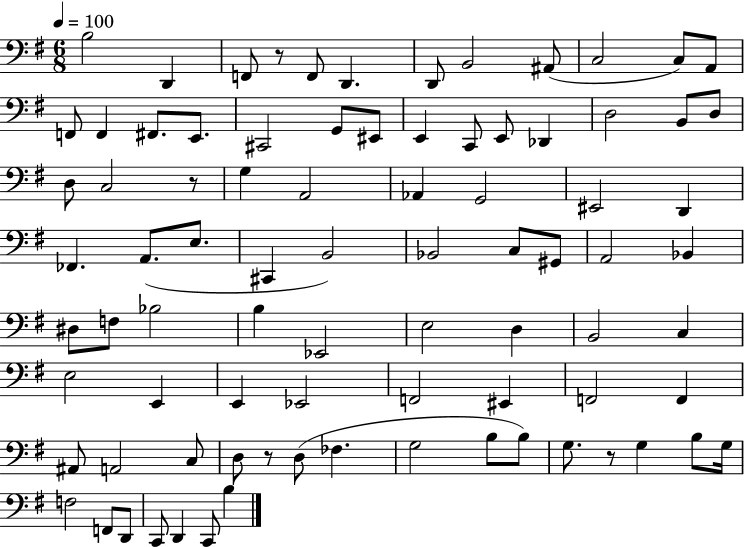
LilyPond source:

{
  \clef bass
  \numericTimeSignature
  \time 6/8
  \key g \major
  \tempo 4 = 100
  b2 d,4 | f,8 r8 f,8 d,4. | d,8 b,2 ais,8( | c2 c8) a,8 | \break f,8 f,4 fis,8. e,8. | cis,2 g,8 eis,8 | e,4 c,8 e,8 des,4 | d2 b,8 d8 | \break d8 c2 r8 | g4 a,2 | aes,4 g,2 | eis,2 d,4 | \break fes,4. a,8.( e8. | cis,4 b,2) | bes,2 c8 gis,8 | a,2 bes,4 | \break dis8 f8 bes2 | b4 ees,2 | e2 d4 | b,2 c4 | \break e2 e,4 | e,4 ees,2 | f,2 eis,4 | f,2 f,4 | \break ais,8 a,2 c8 | d8 r8 d8( fes4. | g2 b8 b8) | g8. r8 g4 b8 g16 | \break f2 f,8 d,8 | c,8 d,4 c,8 b4 | \bar "|."
}